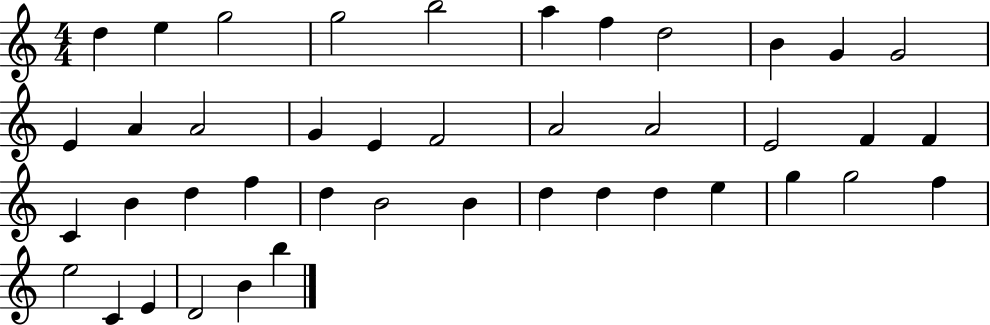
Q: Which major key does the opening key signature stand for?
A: C major